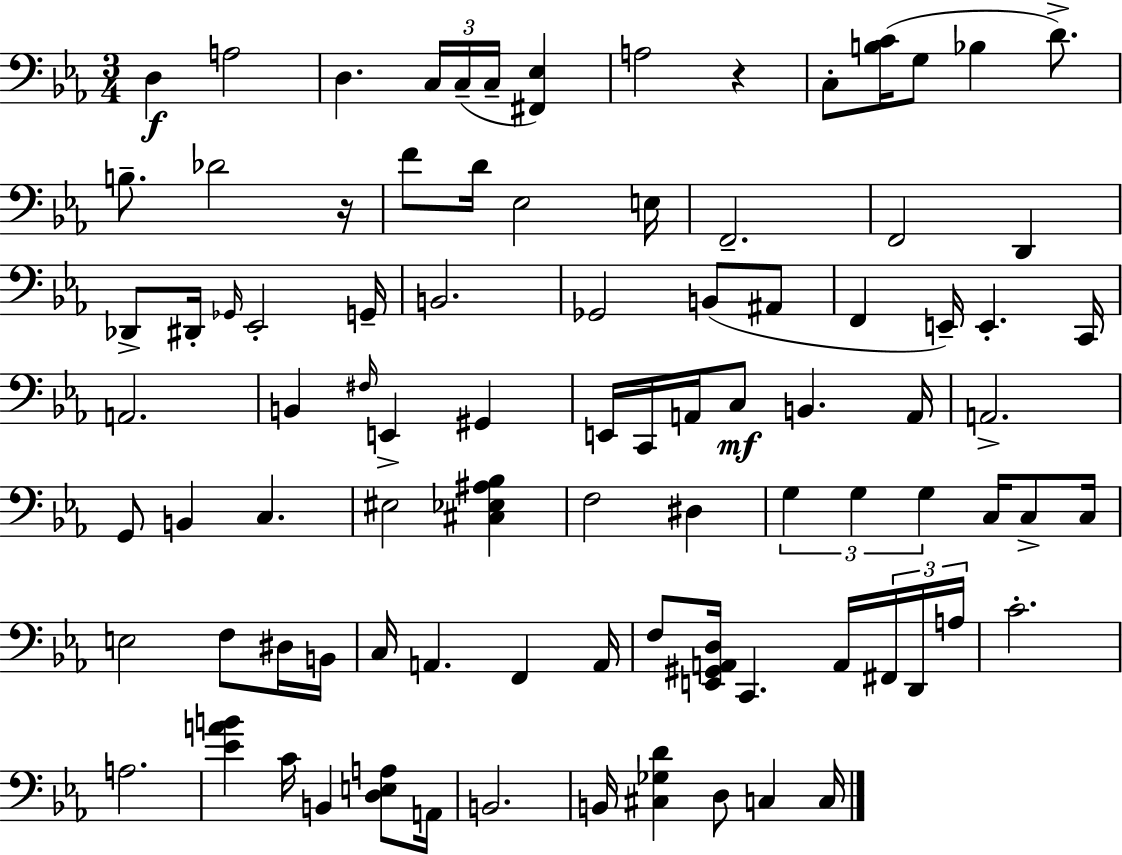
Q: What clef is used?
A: bass